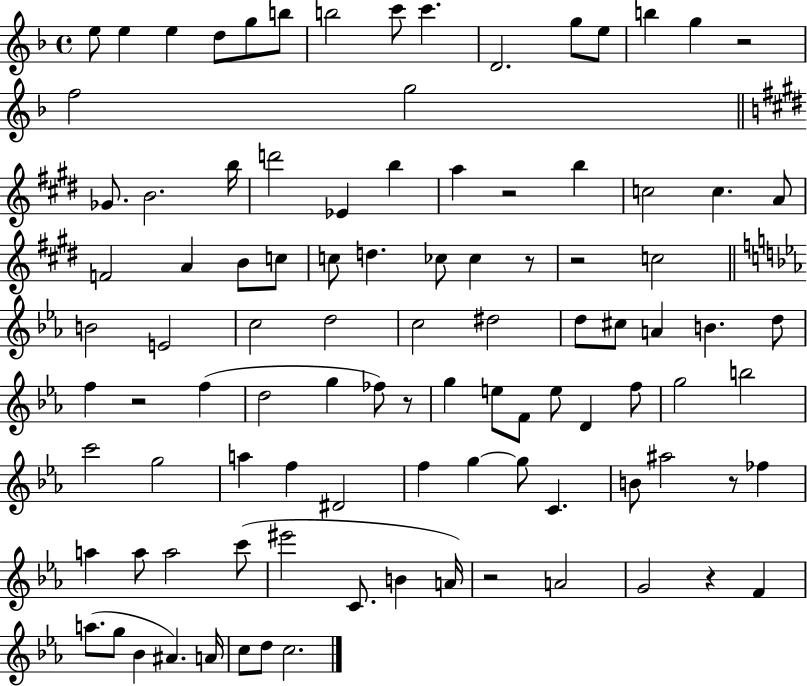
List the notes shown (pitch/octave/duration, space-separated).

E5/e E5/q E5/q D5/e G5/e B5/e B5/h C6/e C6/q. D4/h. G5/e E5/e B5/q G5/q R/h F5/h G5/h Gb4/e. B4/h. B5/s D6/h Eb4/q B5/q A5/q R/h B5/q C5/h C5/q. A4/e F4/h A4/q B4/e C5/e C5/e D5/q. Cb5/e Cb5/q R/e R/h C5/h B4/h E4/h C5/h D5/h C5/h D#5/h D5/e C#5/e A4/q B4/q. D5/e F5/q R/h F5/q D5/h G5/q Fb5/e R/e G5/q E5/e F4/e E5/e D4/q F5/e G5/h B5/h C6/h G5/h A5/q F5/q D#4/h F5/q G5/q G5/e C4/q. B4/e A#5/h R/e Fb5/q A5/q A5/e A5/h C6/e E#6/h C4/e. B4/q A4/s R/h A4/h G4/h R/q F4/q A5/e. G5/e Bb4/q A#4/q. A4/s C5/e D5/e C5/h.